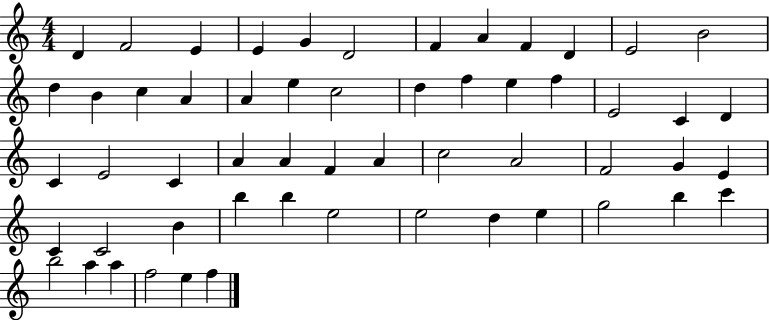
{
  \clef treble
  \numericTimeSignature
  \time 4/4
  \key c \major
  d'4 f'2 e'4 | e'4 g'4 d'2 | f'4 a'4 f'4 d'4 | e'2 b'2 | \break d''4 b'4 c''4 a'4 | a'4 e''4 c''2 | d''4 f''4 e''4 f''4 | e'2 c'4 d'4 | \break c'4 e'2 c'4 | a'4 a'4 f'4 a'4 | c''2 a'2 | f'2 g'4 e'4 | \break c'4 c'2 b'4 | b''4 b''4 e''2 | e''2 d''4 e''4 | g''2 b''4 c'''4 | \break b''2 a''4 a''4 | f''2 e''4 f''4 | \bar "|."
}